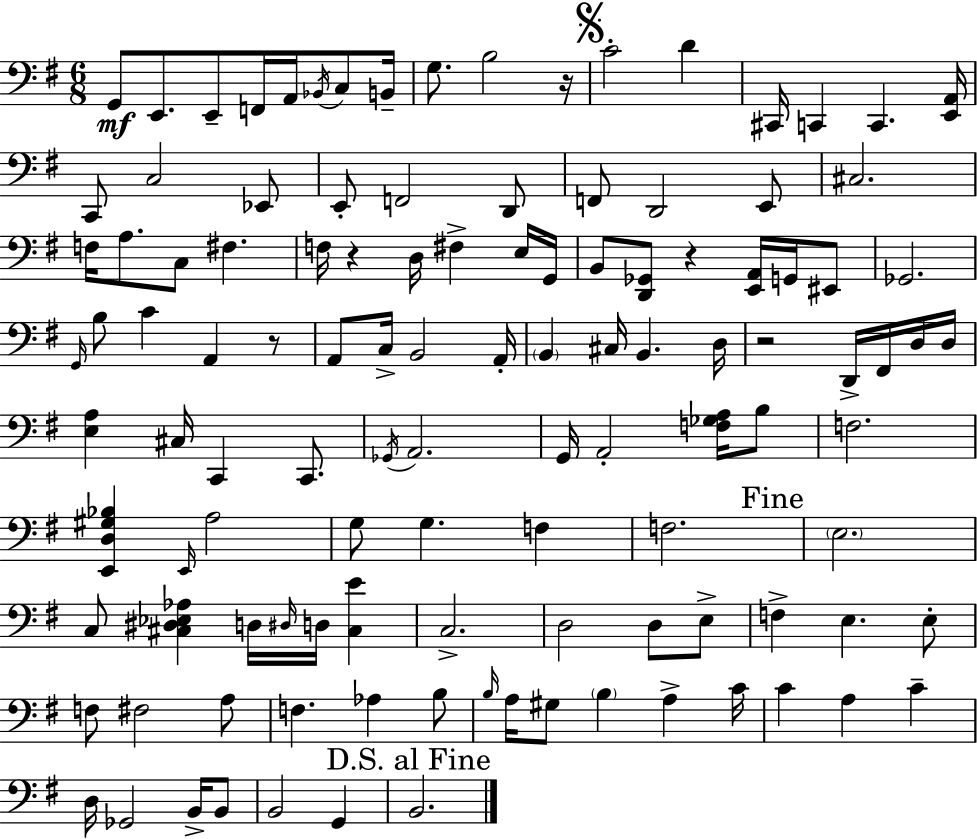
{
  \clef bass
  \numericTimeSignature
  \time 6/8
  \key e \minor
  g,8\mf e,8. e,8-- f,16 a,16 \acciaccatura { bes,16 } c8 b,16-- | g8. b2 r16 | \mark \markup { \musicglyph "scripts.segno" } c'2-. d'4 | cis,16 c,4 c,4. <e, a,>16 | \break c,8 c2 ees,8 | e,8-. f,2 d,8 | f,8 d,2 e,8 | cis2. | \break f16 a8. c8 fis4. | f16 r4 d16 fis4-> e16 g,16 | b,8 <d, ges,>8 r4 <e, a,>16 g,16 eis,8 | ges,2. | \break \grace { g,16 } b8 c'4 a,4 r8 | a,8 c16-> b,2 a,16-. | \parenthesize b,4 cis16 b,4. d16 | r2 d,16-> fis,16 d16 d16 | \break <e a>4 cis16 c,4 c,8. | \acciaccatura { ges,16 } a,2. | g,16 a,2-. <f ges a>16 b8 | f2. | \break <e, d gis bes>4 \grace { e,16 } a2 | g8 g4. f4 | f2. | \once \override Score.RehearsalMark.break-visibility = #begin-of-line-invisible \once \override Score.RehearsalMark.self-alignment-X = #RIGHT \mark "Fine" \parenthesize e2. | \break c8 <cis dis ees aes>4 d16 \grace { dis16 } d16 <cis e'>4 | c2.-> | d2 d8 e8-> | f4-> e4. e8-. | \break f8 fis2 a8 | f4. aes4 b8 | \grace { b16 } a16 gis8 \parenthesize b4 a4-> c'16 | c'4 a4 c'4-- | \break d16 ges,2 b,16-> b,8 | b,2 g,4 | b,2. | \once \override Score.RehearsalMark.break-visibility = #begin-of-line-invisible \once \override Score.RehearsalMark.self-alignment-X = #RIGHT \mark "D.S. al Fine" \bar "|."
}